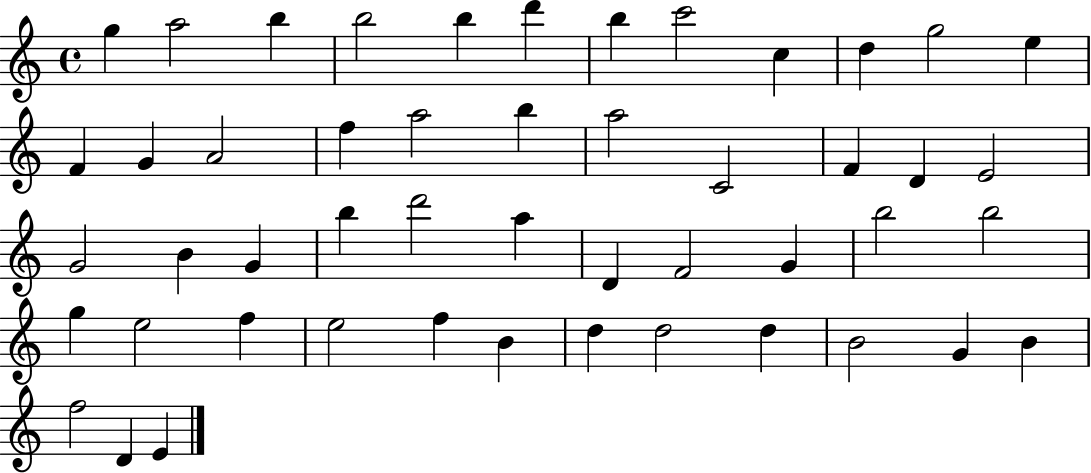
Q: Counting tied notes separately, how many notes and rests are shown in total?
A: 49